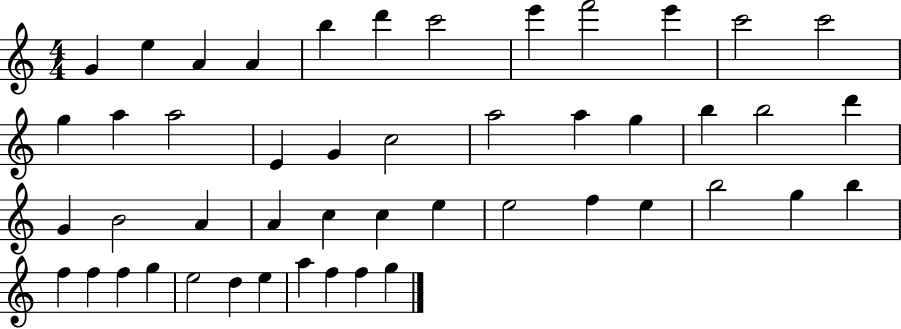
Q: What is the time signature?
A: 4/4